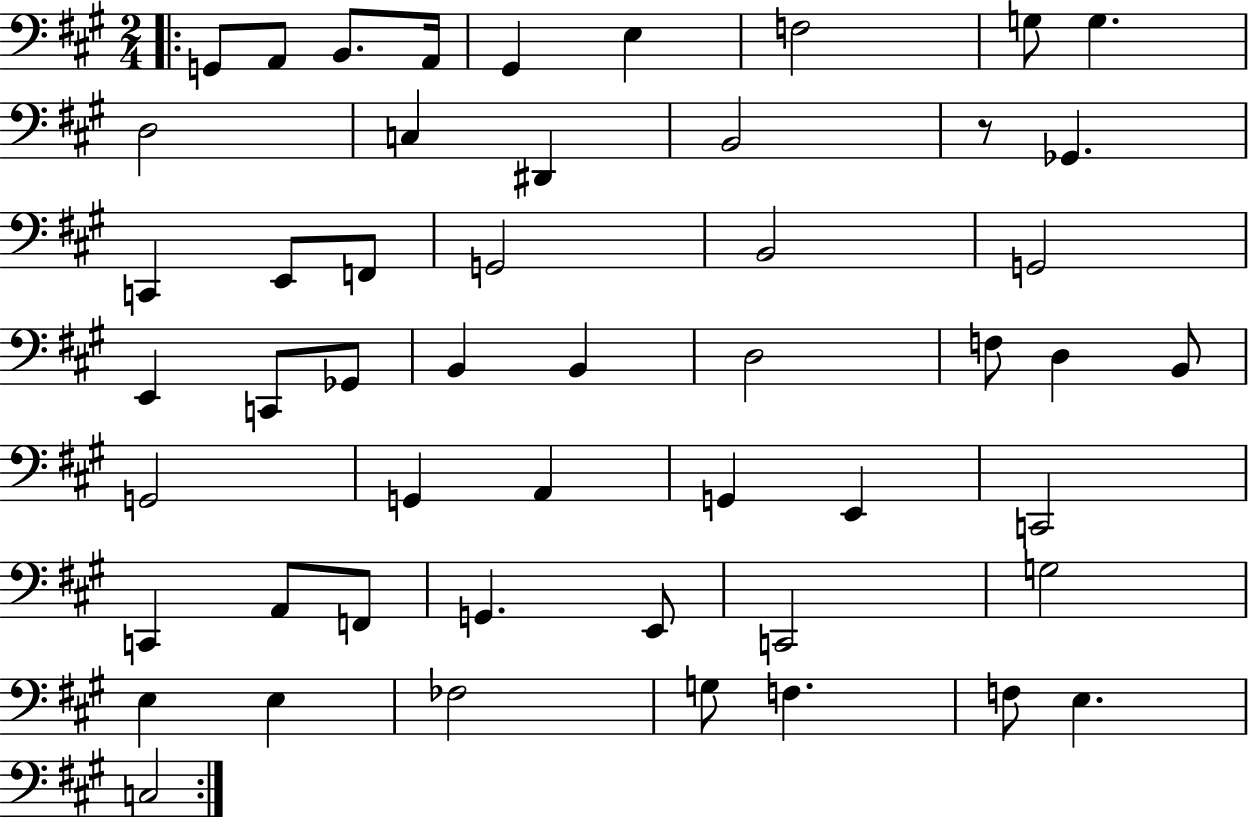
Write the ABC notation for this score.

X:1
T:
M:2/4
L:1/8
K:A clef=bass
|: =G,, A,, B,,3/2 A,,/2 | G,,2 E,2 | =F,4 | =G, =G,3 |
D,4 | =C,2 ^D,,2 | B,,4 | z _G,,3 |
=C,,2 E,, =F,, | =G,,4 | B,,4 | =G,,4 |
E,,2 =C,, _G,, | B,,2 B,,2 | D,4 | =F, D,2 B,, |
=G,,4 | =G,,2 A,,2 | =G,,2 E,,2 | =C,,4 |
=C,,2 A,, =F,, | =G,,3 E,, | =C,,4 | =G,4 |
E,2 E,2 | _F,4 | =G, =F,3 | =F, E,3 |
=C,4 :|